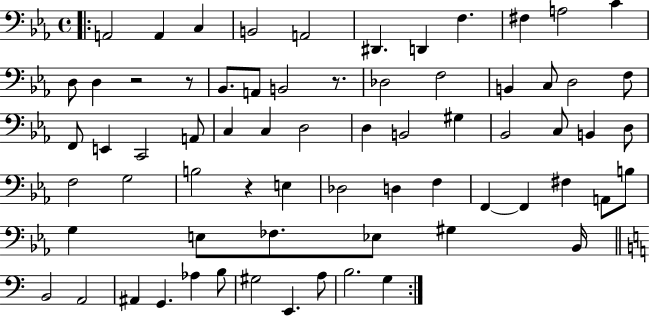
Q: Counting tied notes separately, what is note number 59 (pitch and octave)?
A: Ab3